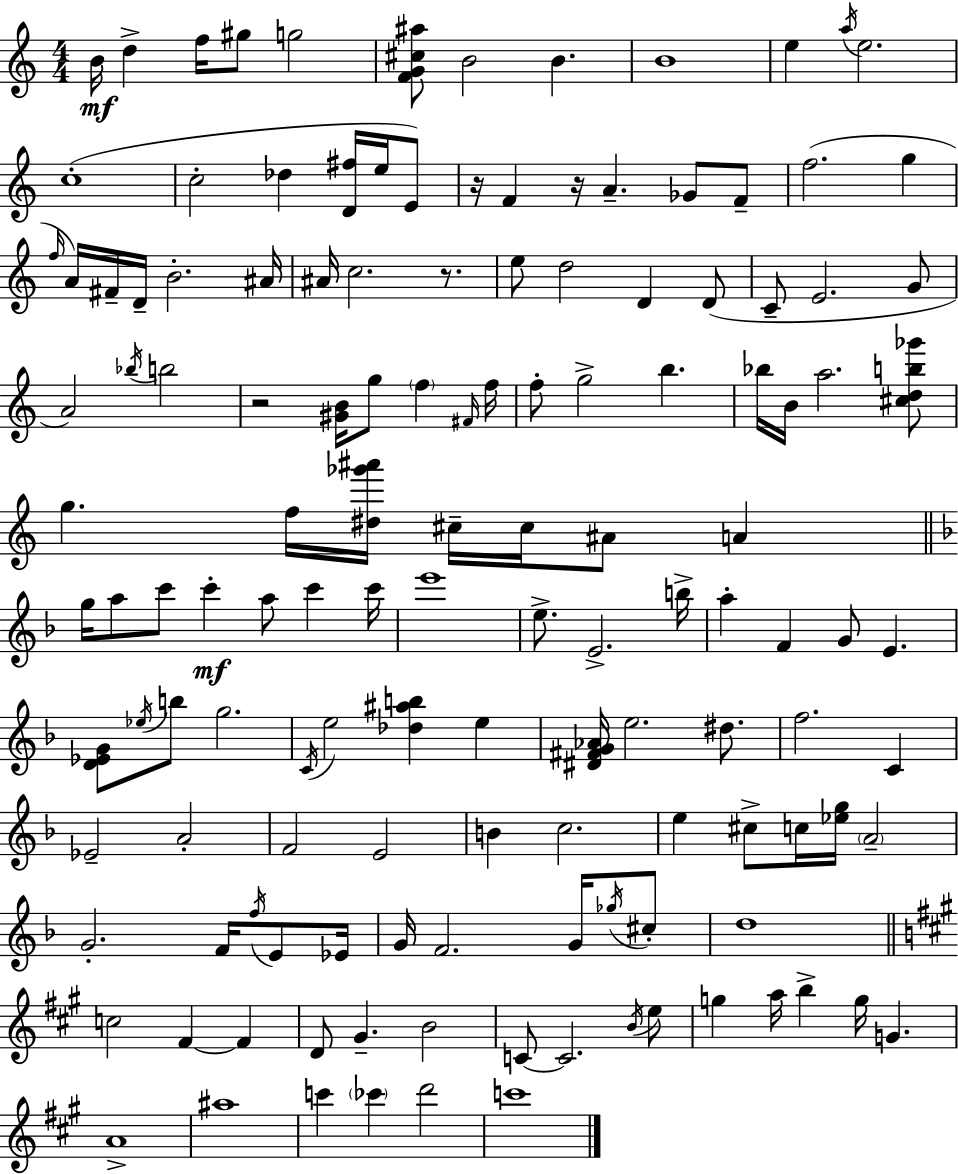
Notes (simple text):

B4/s D5/q F5/s G#5/e G5/h [F4,G4,C#5,A#5]/e B4/h B4/q. B4/w E5/q {A5/s} E5/h. C5/w C5/h Db5/q [D4,F#5]/s E5/s E4/e R/s F4/q R/s A4/q. Gb4/e F4/e F5/h. G5/q {F5/s} A4/s F#4/s D4/s B4/h. A#4/s A#4/s C5/h. R/e. E5/e D5/h D4/q D4/e C4/e E4/h. G4/e A4/h {Bb5/s} B5/h R/h [G#4,B4]/s G5/e F5/q {F#4/s} F5/s F5/e G5/h B5/q. Bb5/s B4/s A5/h. [C#5,D5,B5,Gb6]/e G5/q. F5/s [D#5,Gb6,A#6]/s C#5/s C#5/s A#4/e A4/q G5/s A5/e C6/e C6/q A5/e C6/q C6/s E6/w E5/e. E4/h. B5/s A5/q F4/q G4/e E4/q. [D4,Eb4,G4]/e {Eb5/s} B5/e G5/h. {C4/s} E5/h [Db5,A#5,B5]/q E5/q [D#4,F#4,G4,Ab4]/s E5/h. D#5/e. F5/h. C4/q Eb4/h A4/h F4/h E4/h B4/q C5/h. E5/q C#5/e C5/s [Eb5,G5]/s A4/h G4/h. F4/s {F5/s} E4/e Eb4/s G4/s F4/h. G4/s {Gb5/s} C#5/e D5/w C5/h F#4/q F#4/q D4/e G#4/q. B4/h C4/e C4/h. {B4/s} E5/e G5/q A5/s B5/q G5/s G4/q. A4/w A#5/w C6/q Cb6/q D6/h C6/w